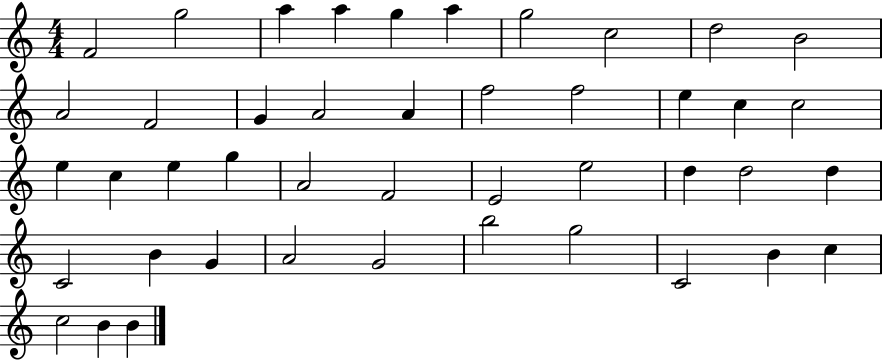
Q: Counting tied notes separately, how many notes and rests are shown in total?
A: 44